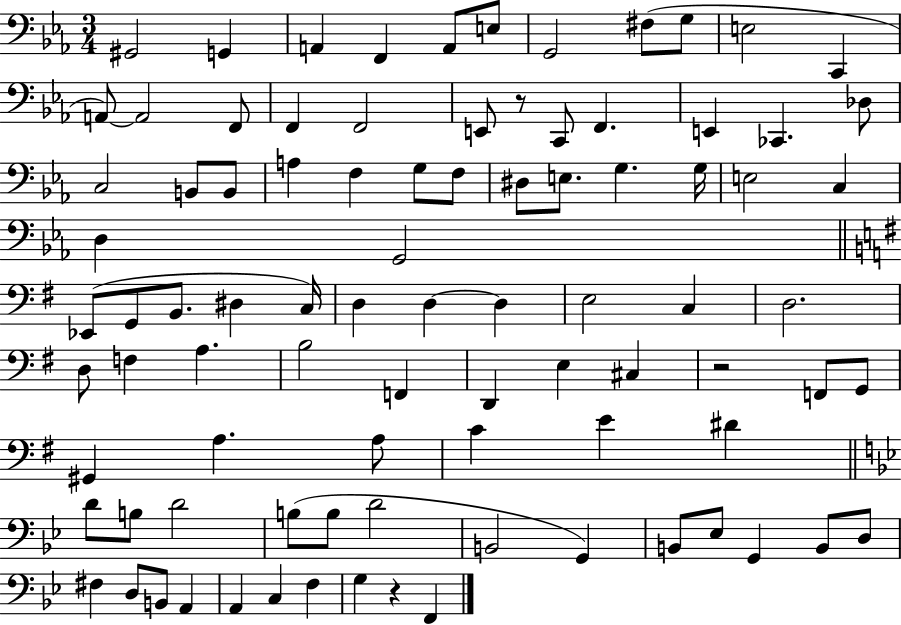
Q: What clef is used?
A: bass